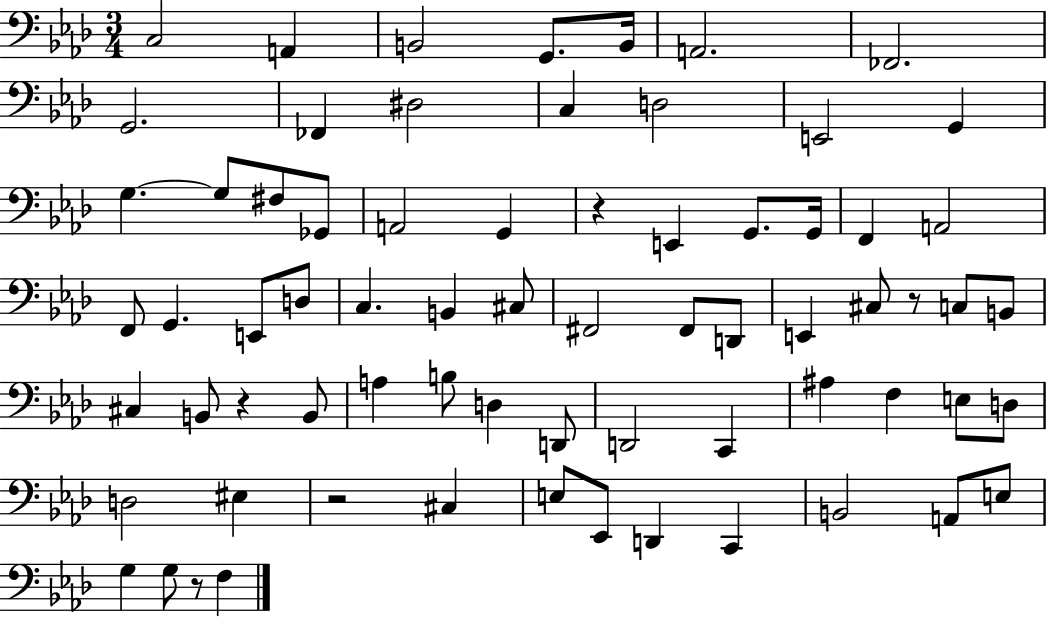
C3/h A2/q B2/h G2/e. B2/s A2/h. Fb2/h. G2/h. Fb2/q D#3/h C3/q D3/h E2/h G2/q G3/q. G3/e F#3/e Gb2/e A2/h G2/q R/q E2/q G2/e. G2/s F2/q A2/h F2/e G2/q. E2/e D3/e C3/q. B2/q C#3/e F#2/h F#2/e D2/e E2/q C#3/e R/e C3/e B2/e C#3/q B2/e R/q B2/e A3/q B3/e D3/q D2/e D2/h C2/q A#3/q F3/q E3/e D3/e D3/h E#3/q R/h C#3/q E3/e Eb2/e D2/q C2/q B2/h A2/e E3/e G3/q G3/e R/e F3/q